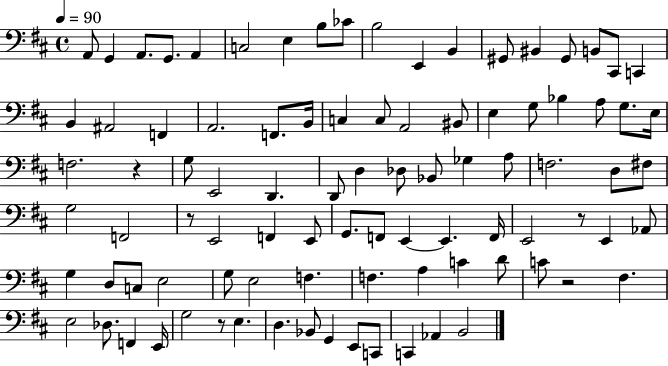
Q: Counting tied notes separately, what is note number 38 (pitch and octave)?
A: D2